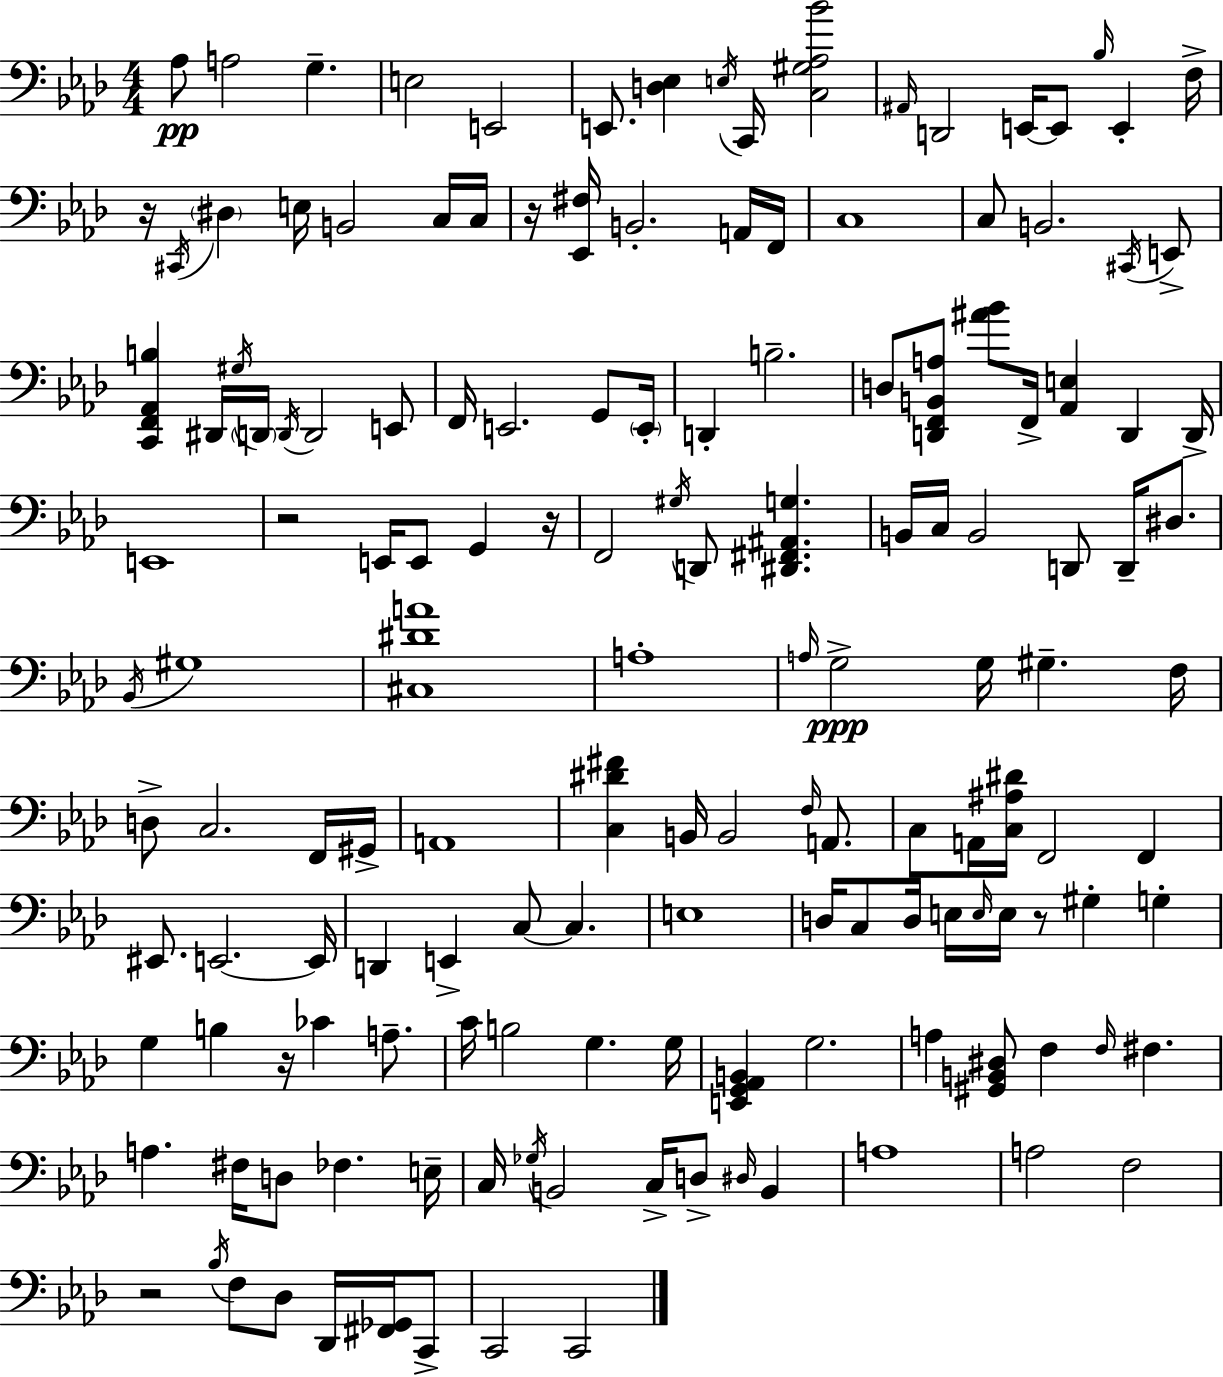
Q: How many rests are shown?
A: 7